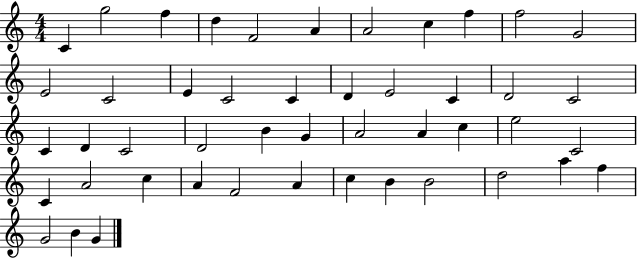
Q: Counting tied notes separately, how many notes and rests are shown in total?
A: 47